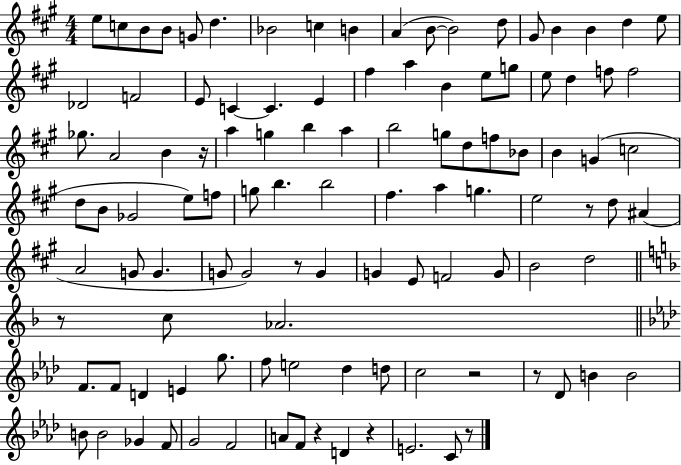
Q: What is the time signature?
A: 4/4